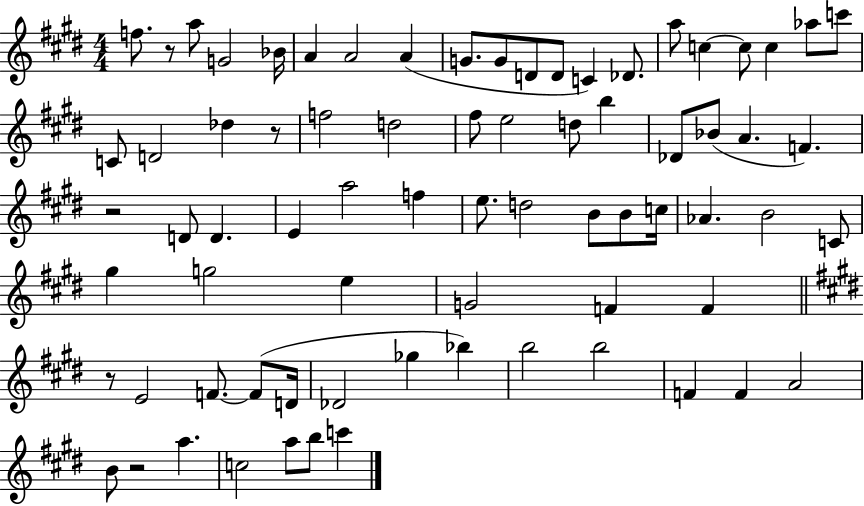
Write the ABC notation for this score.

X:1
T:
M:4/4
L:1/8
K:E
=f3/2 z a =G4 _B/2 | A2 A4 (A2 | =G3/2 =G =D =D =C2) _D3/2 | a =c2- =c =c2 _a =c' |
=C =D4 _d2 z | =f4 =d4 | f e4 =d b2 | _D (_B A3 =F3) |
z4 =D =D3 | E2 a4 =f2 | e3/2 =d4 B B =c/2 | _A3 B4 =C |
g2 =g4 e2 | =G4 =F2 =F2 ||
K:E
z E4 =F3/2- (=F =D/2 | _D4 _g2 _b2) | b4 b4 | =F2 =F2 A4 |
B z4 a3 | =c4 a b =c'2 |]